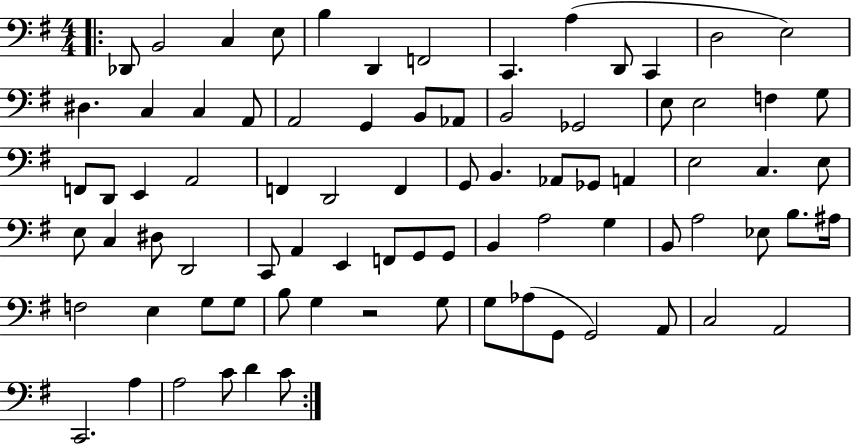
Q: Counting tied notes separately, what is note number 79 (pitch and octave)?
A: D4